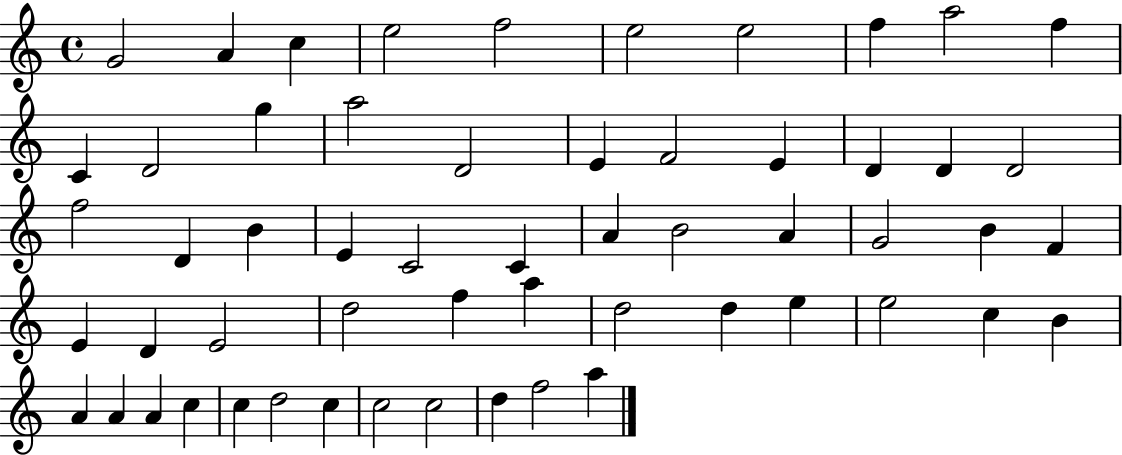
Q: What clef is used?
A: treble